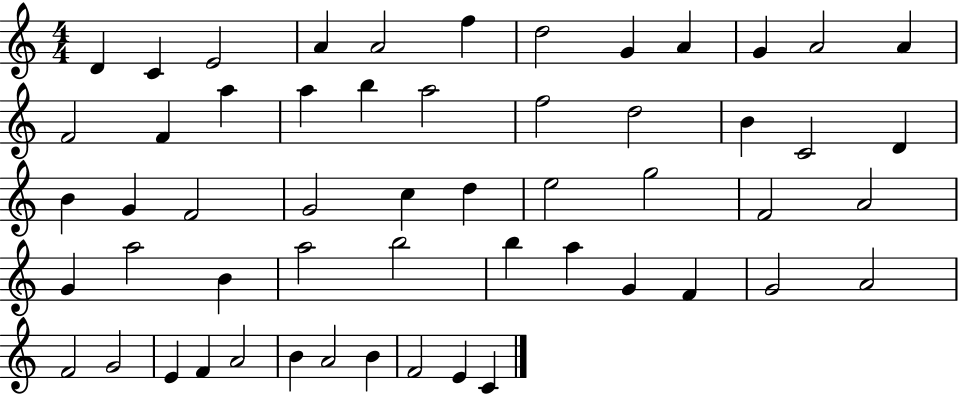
{
  \clef treble
  \numericTimeSignature
  \time 4/4
  \key c \major
  d'4 c'4 e'2 | a'4 a'2 f''4 | d''2 g'4 a'4 | g'4 a'2 a'4 | \break f'2 f'4 a''4 | a''4 b''4 a''2 | f''2 d''2 | b'4 c'2 d'4 | \break b'4 g'4 f'2 | g'2 c''4 d''4 | e''2 g''2 | f'2 a'2 | \break g'4 a''2 b'4 | a''2 b''2 | b''4 a''4 g'4 f'4 | g'2 a'2 | \break f'2 g'2 | e'4 f'4 a'2 | b'4 a'2 b'4 | f'2 e'4 c'4 | \break \bar "|."
}